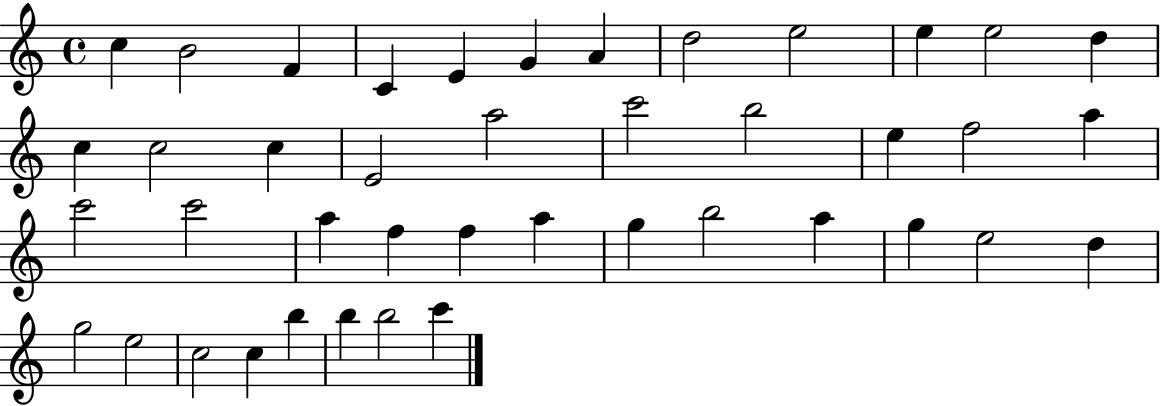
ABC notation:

X:1
T:
M:C
L:1/8
K:C
c2 B4 F2 | C2 E2 G2 A2 | d4 e4 | e2 e4 d2 |
c2 c4 c2 | E4 a4 | c'4 b4 | e2 f4 a2 |
c'4 c'4 | a2 f2 f2 a2 | g2 b4 a2 | g2 e4 d2 |
g4 e4 | c4 c2 b2 | b2 b4 c'2 |]